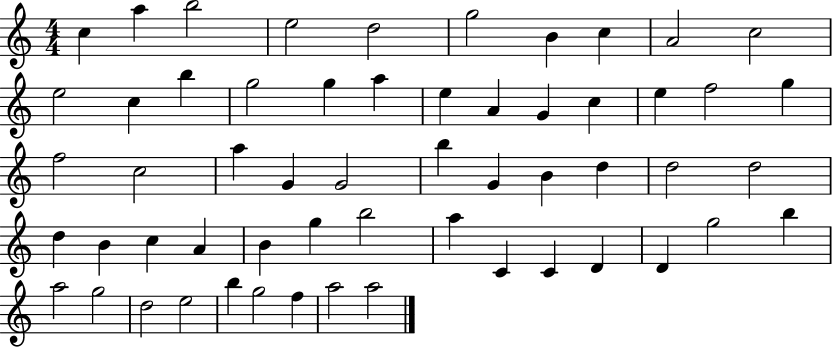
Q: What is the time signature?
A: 4/4